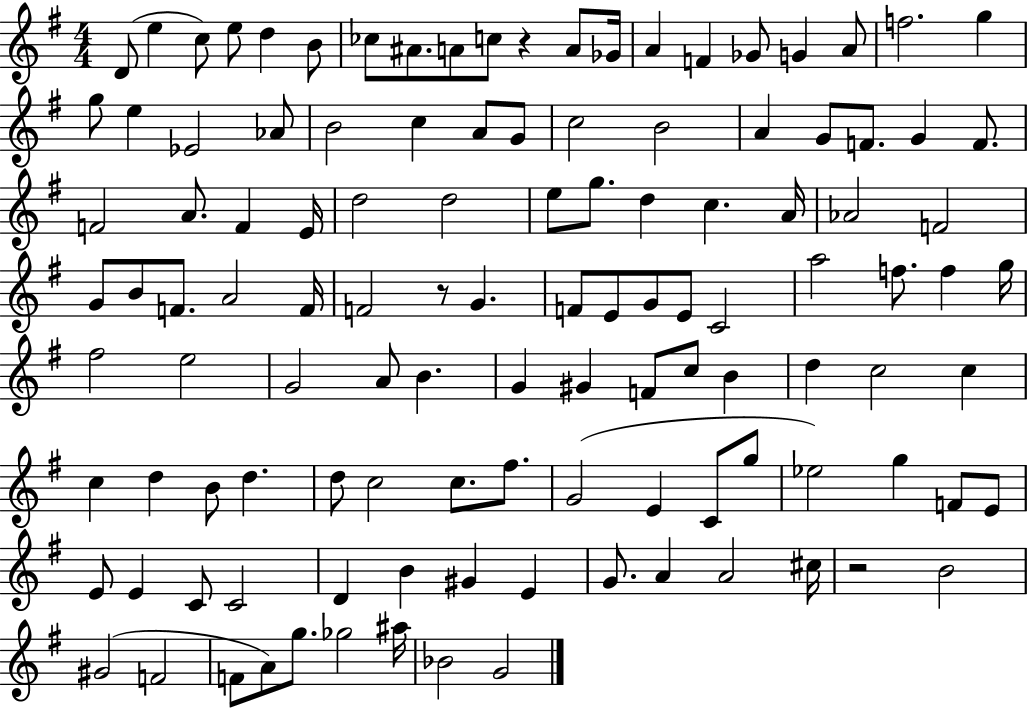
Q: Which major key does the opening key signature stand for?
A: G major